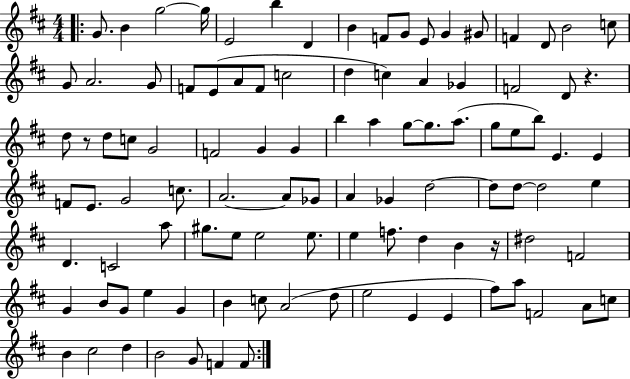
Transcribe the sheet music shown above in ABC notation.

X:1
T:
M:4/4
L:1/8
K:D
|: G3/2 B2 g4- g/2 | E4 b2 D2 | B2 =F G E G2 ^G | =F2 D B4 =c |
G A6 G | =F (E A =F =c4 | d2 =c2) A2 _G2 | =F4 D z3 |
d z d =c G4 | =F4 G2 G2 | b2 a2 g- g3/2 (a3/2 | g e b) E3 E2 |
=F E3/2 G4 =c3/2 | A6- A _G | A2 _G2 d4- | d d- d4 e2 |
D3 =C4 a | ^g3/2 e e4 e3/2 | e2 =f3/2 d2 B2 z/2 | ^d4 =F4 |
G2 B G e2 G2 | B2 =c (A4 d | e4 E2 E2 | f) a =F4 A =c |
B2 c4 d2 | B4 G =F2 =F :|